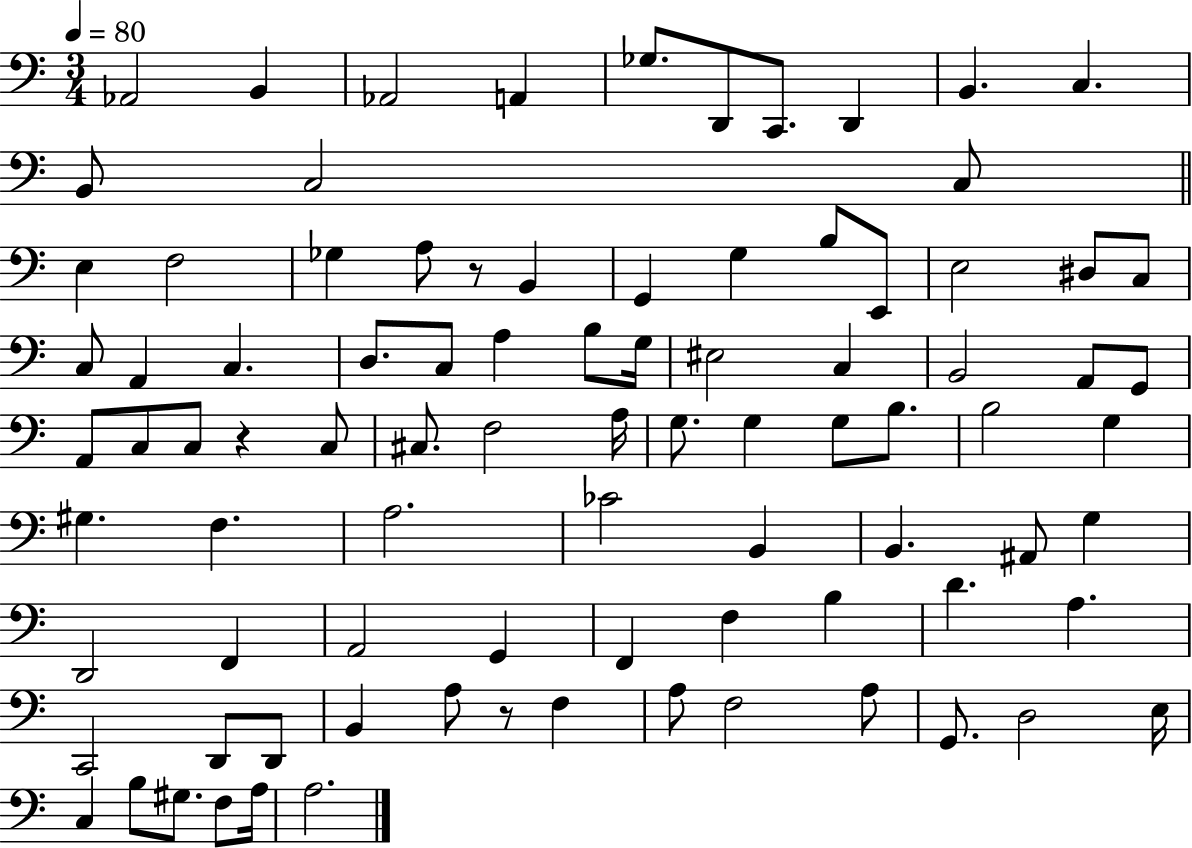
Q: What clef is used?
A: bass